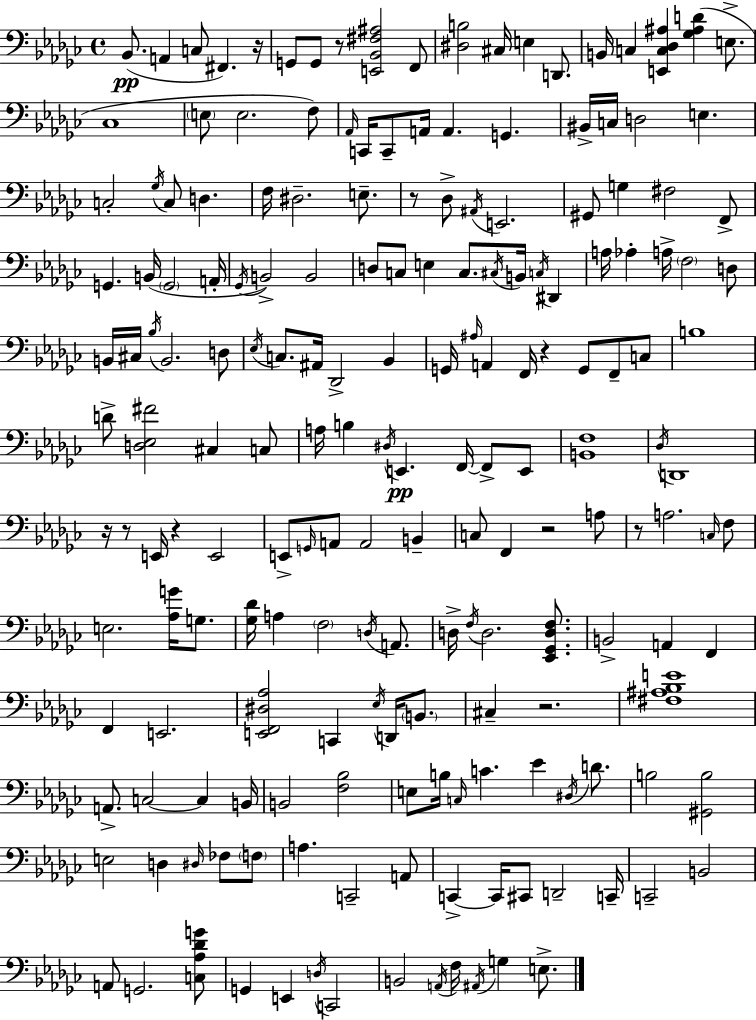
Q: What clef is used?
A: bass